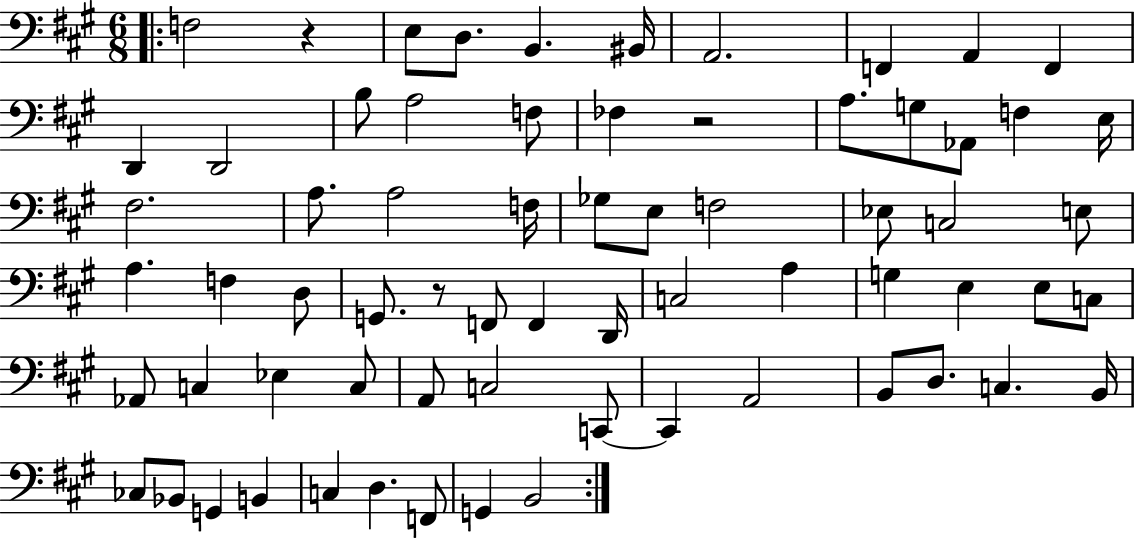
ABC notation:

X:1
T:
M:6/8
L:1/8
K:A clef=bass
|: =F,4 z2 | E, D,3/2 B,,3 ^B,,/2 | A,,6 | =F,,2 A,,2 =F,,2 |
D,,2 D,,4 | B, A,4 =F, | _F,2 z4 | A,3/2 =G, _A,, =F,2 E,/2 |
F,6 | A,3/2 A,4 =F,/2 | _G, E, =F,4 | _E, =C,4 =E, |
A,3 =F,2 D, | =G,,3/2 z =F,, =F,,2 D,,/2 | =C,4 A,2 | =G,2 E,2 E, =C, |
_A,, =C,2 _E,2 =C, | A,, =C,4 =C,,- | =C,,2 A,,4 | B,, D,3/2 =C,3 B,,/2 |
_C, _B,, =G,,2 =B,,2 | =C,2 D,3 =F,, | =G,,2 B,,4 :|